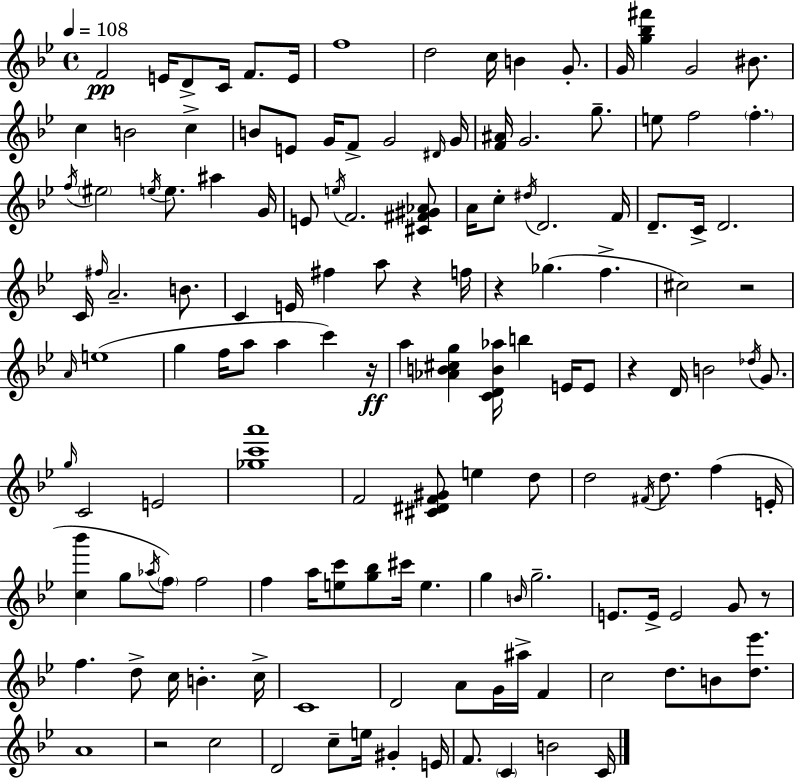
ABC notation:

X:1
T:
M:C
L:1/8
Q:1/4=108
K:Gm
!pp!F4 =E/2 !accent!D C/2 F3/2 =E/2 | f8 | d4 c/2 =B2 .G3/2 | G/2 [gb^f']2 G4 ^B3/2 |
c2 =B4 !accent!c2 | =B =E G/2 !accent!F G4 {^D/2} G/2 | [F^A]/2 G6 !tenuto!g3/2 | =e f4 .f3 |
{/f/2} ^e4 {/=e/2} =e3/2 ^a2 G/2 | =E {/=e/2} F6 [^C^F^G_A] | A/2 .c {/^d/2} =D6 F/2 | !tenuto!D3/2 !accent!C/2 D6 |
C/2 {^f/2} !tenuto!A6 =B3/2 | C2 =E/2 ^f2 a z2 =f/2 | z2 (_g3 !accent!f3 | ^c4) z4 |
{A/2} (=e8 | g2 f/2 a a2 c'2) !ff!z/2 | a2 [_A=B^cg]2 [=CD=B_a]/2 =b2 =E/2 =E | z2 D/2 =B4 {/_d/2} G3/2 |
{g/2} C4 =E4 | [_gc'a']8 | F4 [^C^DF^G] =e2 =d | d4 {/^F/2} d3/2 (=f2 .=E/2 |
[cb']2 g {/_a/2} f) f4 | f2 a/2 [=ec'] [gb] ^c'/2 =e3 | g2 {=B/2} !tenuto!g6 | =E3/2 !accent!=E/2 =E4 G z |
f3 !accent!d c/2 .=B3 !accent!c/2 | C8 | D4 A G/2 !accent!^a/2 F2 | c4 d3/2 =B [de']3/2 |
A8 | z4 c4 | D4 !tenuto!c =e/2 .^G2 =E/2 | F3/2 C2 =B4 C/2 |]